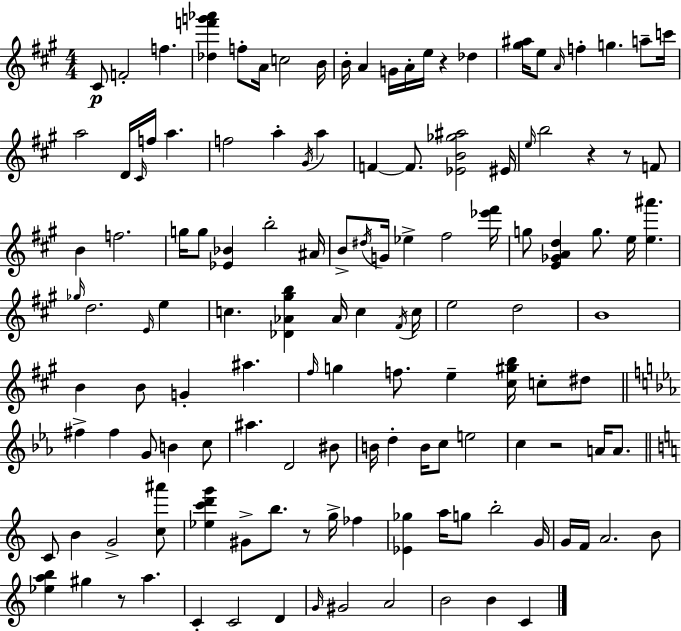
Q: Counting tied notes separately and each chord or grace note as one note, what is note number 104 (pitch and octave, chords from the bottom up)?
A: Fb5